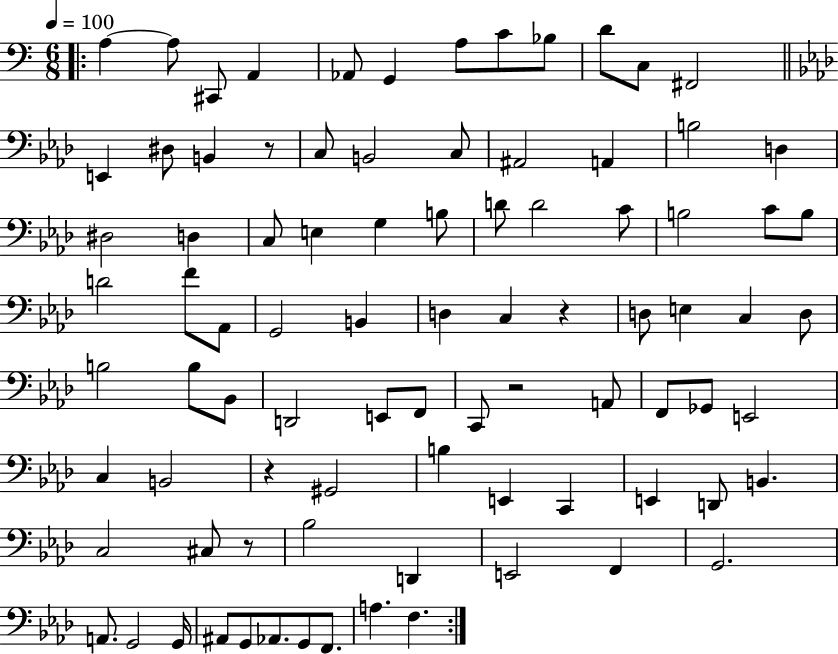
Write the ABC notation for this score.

X:1
T:
M:6/8
L:1/8
Q:1/4=100
K:C clef=bass
|: A,2- A, ^C,, A,,2 | _A,, G,,2 =A, C _B, | D C, ^F,,4 ||
K:Fm clef=bass
=E,,2 ^D, =B,,2 z | C, =B,,4 C, | ^A,,4 =A,,2 | =B,4 =D,2 |
^D,4 =D,2 | C, =E,2 G,2 =B, | =D =D4 C | =B,4 C =B, |
=D4 F A,, | G,,4 =B,,2 | =D,2 C,2 z2 | =D, =E,2 C,2 =D, |
=B,4 =B, _B,, | =D,,4 =E,, F,, | C,, z4 =A,, | F,, _G,, =E,,4 |
C,2 =B,,4 | z2 ^G,,4 | =B,2 =E,,2 C,,2 | =E,,2 =D,, =B,,3 |
C,4 ^C, z | B,4 =D,,2 | =E,,4 F,,2 | G,,6 |
=A,,3/2 G,,4 G,,/2 | ^A,, G,, _A,,3/2 G,, F,,3/2 | =A,3 F,3 :|